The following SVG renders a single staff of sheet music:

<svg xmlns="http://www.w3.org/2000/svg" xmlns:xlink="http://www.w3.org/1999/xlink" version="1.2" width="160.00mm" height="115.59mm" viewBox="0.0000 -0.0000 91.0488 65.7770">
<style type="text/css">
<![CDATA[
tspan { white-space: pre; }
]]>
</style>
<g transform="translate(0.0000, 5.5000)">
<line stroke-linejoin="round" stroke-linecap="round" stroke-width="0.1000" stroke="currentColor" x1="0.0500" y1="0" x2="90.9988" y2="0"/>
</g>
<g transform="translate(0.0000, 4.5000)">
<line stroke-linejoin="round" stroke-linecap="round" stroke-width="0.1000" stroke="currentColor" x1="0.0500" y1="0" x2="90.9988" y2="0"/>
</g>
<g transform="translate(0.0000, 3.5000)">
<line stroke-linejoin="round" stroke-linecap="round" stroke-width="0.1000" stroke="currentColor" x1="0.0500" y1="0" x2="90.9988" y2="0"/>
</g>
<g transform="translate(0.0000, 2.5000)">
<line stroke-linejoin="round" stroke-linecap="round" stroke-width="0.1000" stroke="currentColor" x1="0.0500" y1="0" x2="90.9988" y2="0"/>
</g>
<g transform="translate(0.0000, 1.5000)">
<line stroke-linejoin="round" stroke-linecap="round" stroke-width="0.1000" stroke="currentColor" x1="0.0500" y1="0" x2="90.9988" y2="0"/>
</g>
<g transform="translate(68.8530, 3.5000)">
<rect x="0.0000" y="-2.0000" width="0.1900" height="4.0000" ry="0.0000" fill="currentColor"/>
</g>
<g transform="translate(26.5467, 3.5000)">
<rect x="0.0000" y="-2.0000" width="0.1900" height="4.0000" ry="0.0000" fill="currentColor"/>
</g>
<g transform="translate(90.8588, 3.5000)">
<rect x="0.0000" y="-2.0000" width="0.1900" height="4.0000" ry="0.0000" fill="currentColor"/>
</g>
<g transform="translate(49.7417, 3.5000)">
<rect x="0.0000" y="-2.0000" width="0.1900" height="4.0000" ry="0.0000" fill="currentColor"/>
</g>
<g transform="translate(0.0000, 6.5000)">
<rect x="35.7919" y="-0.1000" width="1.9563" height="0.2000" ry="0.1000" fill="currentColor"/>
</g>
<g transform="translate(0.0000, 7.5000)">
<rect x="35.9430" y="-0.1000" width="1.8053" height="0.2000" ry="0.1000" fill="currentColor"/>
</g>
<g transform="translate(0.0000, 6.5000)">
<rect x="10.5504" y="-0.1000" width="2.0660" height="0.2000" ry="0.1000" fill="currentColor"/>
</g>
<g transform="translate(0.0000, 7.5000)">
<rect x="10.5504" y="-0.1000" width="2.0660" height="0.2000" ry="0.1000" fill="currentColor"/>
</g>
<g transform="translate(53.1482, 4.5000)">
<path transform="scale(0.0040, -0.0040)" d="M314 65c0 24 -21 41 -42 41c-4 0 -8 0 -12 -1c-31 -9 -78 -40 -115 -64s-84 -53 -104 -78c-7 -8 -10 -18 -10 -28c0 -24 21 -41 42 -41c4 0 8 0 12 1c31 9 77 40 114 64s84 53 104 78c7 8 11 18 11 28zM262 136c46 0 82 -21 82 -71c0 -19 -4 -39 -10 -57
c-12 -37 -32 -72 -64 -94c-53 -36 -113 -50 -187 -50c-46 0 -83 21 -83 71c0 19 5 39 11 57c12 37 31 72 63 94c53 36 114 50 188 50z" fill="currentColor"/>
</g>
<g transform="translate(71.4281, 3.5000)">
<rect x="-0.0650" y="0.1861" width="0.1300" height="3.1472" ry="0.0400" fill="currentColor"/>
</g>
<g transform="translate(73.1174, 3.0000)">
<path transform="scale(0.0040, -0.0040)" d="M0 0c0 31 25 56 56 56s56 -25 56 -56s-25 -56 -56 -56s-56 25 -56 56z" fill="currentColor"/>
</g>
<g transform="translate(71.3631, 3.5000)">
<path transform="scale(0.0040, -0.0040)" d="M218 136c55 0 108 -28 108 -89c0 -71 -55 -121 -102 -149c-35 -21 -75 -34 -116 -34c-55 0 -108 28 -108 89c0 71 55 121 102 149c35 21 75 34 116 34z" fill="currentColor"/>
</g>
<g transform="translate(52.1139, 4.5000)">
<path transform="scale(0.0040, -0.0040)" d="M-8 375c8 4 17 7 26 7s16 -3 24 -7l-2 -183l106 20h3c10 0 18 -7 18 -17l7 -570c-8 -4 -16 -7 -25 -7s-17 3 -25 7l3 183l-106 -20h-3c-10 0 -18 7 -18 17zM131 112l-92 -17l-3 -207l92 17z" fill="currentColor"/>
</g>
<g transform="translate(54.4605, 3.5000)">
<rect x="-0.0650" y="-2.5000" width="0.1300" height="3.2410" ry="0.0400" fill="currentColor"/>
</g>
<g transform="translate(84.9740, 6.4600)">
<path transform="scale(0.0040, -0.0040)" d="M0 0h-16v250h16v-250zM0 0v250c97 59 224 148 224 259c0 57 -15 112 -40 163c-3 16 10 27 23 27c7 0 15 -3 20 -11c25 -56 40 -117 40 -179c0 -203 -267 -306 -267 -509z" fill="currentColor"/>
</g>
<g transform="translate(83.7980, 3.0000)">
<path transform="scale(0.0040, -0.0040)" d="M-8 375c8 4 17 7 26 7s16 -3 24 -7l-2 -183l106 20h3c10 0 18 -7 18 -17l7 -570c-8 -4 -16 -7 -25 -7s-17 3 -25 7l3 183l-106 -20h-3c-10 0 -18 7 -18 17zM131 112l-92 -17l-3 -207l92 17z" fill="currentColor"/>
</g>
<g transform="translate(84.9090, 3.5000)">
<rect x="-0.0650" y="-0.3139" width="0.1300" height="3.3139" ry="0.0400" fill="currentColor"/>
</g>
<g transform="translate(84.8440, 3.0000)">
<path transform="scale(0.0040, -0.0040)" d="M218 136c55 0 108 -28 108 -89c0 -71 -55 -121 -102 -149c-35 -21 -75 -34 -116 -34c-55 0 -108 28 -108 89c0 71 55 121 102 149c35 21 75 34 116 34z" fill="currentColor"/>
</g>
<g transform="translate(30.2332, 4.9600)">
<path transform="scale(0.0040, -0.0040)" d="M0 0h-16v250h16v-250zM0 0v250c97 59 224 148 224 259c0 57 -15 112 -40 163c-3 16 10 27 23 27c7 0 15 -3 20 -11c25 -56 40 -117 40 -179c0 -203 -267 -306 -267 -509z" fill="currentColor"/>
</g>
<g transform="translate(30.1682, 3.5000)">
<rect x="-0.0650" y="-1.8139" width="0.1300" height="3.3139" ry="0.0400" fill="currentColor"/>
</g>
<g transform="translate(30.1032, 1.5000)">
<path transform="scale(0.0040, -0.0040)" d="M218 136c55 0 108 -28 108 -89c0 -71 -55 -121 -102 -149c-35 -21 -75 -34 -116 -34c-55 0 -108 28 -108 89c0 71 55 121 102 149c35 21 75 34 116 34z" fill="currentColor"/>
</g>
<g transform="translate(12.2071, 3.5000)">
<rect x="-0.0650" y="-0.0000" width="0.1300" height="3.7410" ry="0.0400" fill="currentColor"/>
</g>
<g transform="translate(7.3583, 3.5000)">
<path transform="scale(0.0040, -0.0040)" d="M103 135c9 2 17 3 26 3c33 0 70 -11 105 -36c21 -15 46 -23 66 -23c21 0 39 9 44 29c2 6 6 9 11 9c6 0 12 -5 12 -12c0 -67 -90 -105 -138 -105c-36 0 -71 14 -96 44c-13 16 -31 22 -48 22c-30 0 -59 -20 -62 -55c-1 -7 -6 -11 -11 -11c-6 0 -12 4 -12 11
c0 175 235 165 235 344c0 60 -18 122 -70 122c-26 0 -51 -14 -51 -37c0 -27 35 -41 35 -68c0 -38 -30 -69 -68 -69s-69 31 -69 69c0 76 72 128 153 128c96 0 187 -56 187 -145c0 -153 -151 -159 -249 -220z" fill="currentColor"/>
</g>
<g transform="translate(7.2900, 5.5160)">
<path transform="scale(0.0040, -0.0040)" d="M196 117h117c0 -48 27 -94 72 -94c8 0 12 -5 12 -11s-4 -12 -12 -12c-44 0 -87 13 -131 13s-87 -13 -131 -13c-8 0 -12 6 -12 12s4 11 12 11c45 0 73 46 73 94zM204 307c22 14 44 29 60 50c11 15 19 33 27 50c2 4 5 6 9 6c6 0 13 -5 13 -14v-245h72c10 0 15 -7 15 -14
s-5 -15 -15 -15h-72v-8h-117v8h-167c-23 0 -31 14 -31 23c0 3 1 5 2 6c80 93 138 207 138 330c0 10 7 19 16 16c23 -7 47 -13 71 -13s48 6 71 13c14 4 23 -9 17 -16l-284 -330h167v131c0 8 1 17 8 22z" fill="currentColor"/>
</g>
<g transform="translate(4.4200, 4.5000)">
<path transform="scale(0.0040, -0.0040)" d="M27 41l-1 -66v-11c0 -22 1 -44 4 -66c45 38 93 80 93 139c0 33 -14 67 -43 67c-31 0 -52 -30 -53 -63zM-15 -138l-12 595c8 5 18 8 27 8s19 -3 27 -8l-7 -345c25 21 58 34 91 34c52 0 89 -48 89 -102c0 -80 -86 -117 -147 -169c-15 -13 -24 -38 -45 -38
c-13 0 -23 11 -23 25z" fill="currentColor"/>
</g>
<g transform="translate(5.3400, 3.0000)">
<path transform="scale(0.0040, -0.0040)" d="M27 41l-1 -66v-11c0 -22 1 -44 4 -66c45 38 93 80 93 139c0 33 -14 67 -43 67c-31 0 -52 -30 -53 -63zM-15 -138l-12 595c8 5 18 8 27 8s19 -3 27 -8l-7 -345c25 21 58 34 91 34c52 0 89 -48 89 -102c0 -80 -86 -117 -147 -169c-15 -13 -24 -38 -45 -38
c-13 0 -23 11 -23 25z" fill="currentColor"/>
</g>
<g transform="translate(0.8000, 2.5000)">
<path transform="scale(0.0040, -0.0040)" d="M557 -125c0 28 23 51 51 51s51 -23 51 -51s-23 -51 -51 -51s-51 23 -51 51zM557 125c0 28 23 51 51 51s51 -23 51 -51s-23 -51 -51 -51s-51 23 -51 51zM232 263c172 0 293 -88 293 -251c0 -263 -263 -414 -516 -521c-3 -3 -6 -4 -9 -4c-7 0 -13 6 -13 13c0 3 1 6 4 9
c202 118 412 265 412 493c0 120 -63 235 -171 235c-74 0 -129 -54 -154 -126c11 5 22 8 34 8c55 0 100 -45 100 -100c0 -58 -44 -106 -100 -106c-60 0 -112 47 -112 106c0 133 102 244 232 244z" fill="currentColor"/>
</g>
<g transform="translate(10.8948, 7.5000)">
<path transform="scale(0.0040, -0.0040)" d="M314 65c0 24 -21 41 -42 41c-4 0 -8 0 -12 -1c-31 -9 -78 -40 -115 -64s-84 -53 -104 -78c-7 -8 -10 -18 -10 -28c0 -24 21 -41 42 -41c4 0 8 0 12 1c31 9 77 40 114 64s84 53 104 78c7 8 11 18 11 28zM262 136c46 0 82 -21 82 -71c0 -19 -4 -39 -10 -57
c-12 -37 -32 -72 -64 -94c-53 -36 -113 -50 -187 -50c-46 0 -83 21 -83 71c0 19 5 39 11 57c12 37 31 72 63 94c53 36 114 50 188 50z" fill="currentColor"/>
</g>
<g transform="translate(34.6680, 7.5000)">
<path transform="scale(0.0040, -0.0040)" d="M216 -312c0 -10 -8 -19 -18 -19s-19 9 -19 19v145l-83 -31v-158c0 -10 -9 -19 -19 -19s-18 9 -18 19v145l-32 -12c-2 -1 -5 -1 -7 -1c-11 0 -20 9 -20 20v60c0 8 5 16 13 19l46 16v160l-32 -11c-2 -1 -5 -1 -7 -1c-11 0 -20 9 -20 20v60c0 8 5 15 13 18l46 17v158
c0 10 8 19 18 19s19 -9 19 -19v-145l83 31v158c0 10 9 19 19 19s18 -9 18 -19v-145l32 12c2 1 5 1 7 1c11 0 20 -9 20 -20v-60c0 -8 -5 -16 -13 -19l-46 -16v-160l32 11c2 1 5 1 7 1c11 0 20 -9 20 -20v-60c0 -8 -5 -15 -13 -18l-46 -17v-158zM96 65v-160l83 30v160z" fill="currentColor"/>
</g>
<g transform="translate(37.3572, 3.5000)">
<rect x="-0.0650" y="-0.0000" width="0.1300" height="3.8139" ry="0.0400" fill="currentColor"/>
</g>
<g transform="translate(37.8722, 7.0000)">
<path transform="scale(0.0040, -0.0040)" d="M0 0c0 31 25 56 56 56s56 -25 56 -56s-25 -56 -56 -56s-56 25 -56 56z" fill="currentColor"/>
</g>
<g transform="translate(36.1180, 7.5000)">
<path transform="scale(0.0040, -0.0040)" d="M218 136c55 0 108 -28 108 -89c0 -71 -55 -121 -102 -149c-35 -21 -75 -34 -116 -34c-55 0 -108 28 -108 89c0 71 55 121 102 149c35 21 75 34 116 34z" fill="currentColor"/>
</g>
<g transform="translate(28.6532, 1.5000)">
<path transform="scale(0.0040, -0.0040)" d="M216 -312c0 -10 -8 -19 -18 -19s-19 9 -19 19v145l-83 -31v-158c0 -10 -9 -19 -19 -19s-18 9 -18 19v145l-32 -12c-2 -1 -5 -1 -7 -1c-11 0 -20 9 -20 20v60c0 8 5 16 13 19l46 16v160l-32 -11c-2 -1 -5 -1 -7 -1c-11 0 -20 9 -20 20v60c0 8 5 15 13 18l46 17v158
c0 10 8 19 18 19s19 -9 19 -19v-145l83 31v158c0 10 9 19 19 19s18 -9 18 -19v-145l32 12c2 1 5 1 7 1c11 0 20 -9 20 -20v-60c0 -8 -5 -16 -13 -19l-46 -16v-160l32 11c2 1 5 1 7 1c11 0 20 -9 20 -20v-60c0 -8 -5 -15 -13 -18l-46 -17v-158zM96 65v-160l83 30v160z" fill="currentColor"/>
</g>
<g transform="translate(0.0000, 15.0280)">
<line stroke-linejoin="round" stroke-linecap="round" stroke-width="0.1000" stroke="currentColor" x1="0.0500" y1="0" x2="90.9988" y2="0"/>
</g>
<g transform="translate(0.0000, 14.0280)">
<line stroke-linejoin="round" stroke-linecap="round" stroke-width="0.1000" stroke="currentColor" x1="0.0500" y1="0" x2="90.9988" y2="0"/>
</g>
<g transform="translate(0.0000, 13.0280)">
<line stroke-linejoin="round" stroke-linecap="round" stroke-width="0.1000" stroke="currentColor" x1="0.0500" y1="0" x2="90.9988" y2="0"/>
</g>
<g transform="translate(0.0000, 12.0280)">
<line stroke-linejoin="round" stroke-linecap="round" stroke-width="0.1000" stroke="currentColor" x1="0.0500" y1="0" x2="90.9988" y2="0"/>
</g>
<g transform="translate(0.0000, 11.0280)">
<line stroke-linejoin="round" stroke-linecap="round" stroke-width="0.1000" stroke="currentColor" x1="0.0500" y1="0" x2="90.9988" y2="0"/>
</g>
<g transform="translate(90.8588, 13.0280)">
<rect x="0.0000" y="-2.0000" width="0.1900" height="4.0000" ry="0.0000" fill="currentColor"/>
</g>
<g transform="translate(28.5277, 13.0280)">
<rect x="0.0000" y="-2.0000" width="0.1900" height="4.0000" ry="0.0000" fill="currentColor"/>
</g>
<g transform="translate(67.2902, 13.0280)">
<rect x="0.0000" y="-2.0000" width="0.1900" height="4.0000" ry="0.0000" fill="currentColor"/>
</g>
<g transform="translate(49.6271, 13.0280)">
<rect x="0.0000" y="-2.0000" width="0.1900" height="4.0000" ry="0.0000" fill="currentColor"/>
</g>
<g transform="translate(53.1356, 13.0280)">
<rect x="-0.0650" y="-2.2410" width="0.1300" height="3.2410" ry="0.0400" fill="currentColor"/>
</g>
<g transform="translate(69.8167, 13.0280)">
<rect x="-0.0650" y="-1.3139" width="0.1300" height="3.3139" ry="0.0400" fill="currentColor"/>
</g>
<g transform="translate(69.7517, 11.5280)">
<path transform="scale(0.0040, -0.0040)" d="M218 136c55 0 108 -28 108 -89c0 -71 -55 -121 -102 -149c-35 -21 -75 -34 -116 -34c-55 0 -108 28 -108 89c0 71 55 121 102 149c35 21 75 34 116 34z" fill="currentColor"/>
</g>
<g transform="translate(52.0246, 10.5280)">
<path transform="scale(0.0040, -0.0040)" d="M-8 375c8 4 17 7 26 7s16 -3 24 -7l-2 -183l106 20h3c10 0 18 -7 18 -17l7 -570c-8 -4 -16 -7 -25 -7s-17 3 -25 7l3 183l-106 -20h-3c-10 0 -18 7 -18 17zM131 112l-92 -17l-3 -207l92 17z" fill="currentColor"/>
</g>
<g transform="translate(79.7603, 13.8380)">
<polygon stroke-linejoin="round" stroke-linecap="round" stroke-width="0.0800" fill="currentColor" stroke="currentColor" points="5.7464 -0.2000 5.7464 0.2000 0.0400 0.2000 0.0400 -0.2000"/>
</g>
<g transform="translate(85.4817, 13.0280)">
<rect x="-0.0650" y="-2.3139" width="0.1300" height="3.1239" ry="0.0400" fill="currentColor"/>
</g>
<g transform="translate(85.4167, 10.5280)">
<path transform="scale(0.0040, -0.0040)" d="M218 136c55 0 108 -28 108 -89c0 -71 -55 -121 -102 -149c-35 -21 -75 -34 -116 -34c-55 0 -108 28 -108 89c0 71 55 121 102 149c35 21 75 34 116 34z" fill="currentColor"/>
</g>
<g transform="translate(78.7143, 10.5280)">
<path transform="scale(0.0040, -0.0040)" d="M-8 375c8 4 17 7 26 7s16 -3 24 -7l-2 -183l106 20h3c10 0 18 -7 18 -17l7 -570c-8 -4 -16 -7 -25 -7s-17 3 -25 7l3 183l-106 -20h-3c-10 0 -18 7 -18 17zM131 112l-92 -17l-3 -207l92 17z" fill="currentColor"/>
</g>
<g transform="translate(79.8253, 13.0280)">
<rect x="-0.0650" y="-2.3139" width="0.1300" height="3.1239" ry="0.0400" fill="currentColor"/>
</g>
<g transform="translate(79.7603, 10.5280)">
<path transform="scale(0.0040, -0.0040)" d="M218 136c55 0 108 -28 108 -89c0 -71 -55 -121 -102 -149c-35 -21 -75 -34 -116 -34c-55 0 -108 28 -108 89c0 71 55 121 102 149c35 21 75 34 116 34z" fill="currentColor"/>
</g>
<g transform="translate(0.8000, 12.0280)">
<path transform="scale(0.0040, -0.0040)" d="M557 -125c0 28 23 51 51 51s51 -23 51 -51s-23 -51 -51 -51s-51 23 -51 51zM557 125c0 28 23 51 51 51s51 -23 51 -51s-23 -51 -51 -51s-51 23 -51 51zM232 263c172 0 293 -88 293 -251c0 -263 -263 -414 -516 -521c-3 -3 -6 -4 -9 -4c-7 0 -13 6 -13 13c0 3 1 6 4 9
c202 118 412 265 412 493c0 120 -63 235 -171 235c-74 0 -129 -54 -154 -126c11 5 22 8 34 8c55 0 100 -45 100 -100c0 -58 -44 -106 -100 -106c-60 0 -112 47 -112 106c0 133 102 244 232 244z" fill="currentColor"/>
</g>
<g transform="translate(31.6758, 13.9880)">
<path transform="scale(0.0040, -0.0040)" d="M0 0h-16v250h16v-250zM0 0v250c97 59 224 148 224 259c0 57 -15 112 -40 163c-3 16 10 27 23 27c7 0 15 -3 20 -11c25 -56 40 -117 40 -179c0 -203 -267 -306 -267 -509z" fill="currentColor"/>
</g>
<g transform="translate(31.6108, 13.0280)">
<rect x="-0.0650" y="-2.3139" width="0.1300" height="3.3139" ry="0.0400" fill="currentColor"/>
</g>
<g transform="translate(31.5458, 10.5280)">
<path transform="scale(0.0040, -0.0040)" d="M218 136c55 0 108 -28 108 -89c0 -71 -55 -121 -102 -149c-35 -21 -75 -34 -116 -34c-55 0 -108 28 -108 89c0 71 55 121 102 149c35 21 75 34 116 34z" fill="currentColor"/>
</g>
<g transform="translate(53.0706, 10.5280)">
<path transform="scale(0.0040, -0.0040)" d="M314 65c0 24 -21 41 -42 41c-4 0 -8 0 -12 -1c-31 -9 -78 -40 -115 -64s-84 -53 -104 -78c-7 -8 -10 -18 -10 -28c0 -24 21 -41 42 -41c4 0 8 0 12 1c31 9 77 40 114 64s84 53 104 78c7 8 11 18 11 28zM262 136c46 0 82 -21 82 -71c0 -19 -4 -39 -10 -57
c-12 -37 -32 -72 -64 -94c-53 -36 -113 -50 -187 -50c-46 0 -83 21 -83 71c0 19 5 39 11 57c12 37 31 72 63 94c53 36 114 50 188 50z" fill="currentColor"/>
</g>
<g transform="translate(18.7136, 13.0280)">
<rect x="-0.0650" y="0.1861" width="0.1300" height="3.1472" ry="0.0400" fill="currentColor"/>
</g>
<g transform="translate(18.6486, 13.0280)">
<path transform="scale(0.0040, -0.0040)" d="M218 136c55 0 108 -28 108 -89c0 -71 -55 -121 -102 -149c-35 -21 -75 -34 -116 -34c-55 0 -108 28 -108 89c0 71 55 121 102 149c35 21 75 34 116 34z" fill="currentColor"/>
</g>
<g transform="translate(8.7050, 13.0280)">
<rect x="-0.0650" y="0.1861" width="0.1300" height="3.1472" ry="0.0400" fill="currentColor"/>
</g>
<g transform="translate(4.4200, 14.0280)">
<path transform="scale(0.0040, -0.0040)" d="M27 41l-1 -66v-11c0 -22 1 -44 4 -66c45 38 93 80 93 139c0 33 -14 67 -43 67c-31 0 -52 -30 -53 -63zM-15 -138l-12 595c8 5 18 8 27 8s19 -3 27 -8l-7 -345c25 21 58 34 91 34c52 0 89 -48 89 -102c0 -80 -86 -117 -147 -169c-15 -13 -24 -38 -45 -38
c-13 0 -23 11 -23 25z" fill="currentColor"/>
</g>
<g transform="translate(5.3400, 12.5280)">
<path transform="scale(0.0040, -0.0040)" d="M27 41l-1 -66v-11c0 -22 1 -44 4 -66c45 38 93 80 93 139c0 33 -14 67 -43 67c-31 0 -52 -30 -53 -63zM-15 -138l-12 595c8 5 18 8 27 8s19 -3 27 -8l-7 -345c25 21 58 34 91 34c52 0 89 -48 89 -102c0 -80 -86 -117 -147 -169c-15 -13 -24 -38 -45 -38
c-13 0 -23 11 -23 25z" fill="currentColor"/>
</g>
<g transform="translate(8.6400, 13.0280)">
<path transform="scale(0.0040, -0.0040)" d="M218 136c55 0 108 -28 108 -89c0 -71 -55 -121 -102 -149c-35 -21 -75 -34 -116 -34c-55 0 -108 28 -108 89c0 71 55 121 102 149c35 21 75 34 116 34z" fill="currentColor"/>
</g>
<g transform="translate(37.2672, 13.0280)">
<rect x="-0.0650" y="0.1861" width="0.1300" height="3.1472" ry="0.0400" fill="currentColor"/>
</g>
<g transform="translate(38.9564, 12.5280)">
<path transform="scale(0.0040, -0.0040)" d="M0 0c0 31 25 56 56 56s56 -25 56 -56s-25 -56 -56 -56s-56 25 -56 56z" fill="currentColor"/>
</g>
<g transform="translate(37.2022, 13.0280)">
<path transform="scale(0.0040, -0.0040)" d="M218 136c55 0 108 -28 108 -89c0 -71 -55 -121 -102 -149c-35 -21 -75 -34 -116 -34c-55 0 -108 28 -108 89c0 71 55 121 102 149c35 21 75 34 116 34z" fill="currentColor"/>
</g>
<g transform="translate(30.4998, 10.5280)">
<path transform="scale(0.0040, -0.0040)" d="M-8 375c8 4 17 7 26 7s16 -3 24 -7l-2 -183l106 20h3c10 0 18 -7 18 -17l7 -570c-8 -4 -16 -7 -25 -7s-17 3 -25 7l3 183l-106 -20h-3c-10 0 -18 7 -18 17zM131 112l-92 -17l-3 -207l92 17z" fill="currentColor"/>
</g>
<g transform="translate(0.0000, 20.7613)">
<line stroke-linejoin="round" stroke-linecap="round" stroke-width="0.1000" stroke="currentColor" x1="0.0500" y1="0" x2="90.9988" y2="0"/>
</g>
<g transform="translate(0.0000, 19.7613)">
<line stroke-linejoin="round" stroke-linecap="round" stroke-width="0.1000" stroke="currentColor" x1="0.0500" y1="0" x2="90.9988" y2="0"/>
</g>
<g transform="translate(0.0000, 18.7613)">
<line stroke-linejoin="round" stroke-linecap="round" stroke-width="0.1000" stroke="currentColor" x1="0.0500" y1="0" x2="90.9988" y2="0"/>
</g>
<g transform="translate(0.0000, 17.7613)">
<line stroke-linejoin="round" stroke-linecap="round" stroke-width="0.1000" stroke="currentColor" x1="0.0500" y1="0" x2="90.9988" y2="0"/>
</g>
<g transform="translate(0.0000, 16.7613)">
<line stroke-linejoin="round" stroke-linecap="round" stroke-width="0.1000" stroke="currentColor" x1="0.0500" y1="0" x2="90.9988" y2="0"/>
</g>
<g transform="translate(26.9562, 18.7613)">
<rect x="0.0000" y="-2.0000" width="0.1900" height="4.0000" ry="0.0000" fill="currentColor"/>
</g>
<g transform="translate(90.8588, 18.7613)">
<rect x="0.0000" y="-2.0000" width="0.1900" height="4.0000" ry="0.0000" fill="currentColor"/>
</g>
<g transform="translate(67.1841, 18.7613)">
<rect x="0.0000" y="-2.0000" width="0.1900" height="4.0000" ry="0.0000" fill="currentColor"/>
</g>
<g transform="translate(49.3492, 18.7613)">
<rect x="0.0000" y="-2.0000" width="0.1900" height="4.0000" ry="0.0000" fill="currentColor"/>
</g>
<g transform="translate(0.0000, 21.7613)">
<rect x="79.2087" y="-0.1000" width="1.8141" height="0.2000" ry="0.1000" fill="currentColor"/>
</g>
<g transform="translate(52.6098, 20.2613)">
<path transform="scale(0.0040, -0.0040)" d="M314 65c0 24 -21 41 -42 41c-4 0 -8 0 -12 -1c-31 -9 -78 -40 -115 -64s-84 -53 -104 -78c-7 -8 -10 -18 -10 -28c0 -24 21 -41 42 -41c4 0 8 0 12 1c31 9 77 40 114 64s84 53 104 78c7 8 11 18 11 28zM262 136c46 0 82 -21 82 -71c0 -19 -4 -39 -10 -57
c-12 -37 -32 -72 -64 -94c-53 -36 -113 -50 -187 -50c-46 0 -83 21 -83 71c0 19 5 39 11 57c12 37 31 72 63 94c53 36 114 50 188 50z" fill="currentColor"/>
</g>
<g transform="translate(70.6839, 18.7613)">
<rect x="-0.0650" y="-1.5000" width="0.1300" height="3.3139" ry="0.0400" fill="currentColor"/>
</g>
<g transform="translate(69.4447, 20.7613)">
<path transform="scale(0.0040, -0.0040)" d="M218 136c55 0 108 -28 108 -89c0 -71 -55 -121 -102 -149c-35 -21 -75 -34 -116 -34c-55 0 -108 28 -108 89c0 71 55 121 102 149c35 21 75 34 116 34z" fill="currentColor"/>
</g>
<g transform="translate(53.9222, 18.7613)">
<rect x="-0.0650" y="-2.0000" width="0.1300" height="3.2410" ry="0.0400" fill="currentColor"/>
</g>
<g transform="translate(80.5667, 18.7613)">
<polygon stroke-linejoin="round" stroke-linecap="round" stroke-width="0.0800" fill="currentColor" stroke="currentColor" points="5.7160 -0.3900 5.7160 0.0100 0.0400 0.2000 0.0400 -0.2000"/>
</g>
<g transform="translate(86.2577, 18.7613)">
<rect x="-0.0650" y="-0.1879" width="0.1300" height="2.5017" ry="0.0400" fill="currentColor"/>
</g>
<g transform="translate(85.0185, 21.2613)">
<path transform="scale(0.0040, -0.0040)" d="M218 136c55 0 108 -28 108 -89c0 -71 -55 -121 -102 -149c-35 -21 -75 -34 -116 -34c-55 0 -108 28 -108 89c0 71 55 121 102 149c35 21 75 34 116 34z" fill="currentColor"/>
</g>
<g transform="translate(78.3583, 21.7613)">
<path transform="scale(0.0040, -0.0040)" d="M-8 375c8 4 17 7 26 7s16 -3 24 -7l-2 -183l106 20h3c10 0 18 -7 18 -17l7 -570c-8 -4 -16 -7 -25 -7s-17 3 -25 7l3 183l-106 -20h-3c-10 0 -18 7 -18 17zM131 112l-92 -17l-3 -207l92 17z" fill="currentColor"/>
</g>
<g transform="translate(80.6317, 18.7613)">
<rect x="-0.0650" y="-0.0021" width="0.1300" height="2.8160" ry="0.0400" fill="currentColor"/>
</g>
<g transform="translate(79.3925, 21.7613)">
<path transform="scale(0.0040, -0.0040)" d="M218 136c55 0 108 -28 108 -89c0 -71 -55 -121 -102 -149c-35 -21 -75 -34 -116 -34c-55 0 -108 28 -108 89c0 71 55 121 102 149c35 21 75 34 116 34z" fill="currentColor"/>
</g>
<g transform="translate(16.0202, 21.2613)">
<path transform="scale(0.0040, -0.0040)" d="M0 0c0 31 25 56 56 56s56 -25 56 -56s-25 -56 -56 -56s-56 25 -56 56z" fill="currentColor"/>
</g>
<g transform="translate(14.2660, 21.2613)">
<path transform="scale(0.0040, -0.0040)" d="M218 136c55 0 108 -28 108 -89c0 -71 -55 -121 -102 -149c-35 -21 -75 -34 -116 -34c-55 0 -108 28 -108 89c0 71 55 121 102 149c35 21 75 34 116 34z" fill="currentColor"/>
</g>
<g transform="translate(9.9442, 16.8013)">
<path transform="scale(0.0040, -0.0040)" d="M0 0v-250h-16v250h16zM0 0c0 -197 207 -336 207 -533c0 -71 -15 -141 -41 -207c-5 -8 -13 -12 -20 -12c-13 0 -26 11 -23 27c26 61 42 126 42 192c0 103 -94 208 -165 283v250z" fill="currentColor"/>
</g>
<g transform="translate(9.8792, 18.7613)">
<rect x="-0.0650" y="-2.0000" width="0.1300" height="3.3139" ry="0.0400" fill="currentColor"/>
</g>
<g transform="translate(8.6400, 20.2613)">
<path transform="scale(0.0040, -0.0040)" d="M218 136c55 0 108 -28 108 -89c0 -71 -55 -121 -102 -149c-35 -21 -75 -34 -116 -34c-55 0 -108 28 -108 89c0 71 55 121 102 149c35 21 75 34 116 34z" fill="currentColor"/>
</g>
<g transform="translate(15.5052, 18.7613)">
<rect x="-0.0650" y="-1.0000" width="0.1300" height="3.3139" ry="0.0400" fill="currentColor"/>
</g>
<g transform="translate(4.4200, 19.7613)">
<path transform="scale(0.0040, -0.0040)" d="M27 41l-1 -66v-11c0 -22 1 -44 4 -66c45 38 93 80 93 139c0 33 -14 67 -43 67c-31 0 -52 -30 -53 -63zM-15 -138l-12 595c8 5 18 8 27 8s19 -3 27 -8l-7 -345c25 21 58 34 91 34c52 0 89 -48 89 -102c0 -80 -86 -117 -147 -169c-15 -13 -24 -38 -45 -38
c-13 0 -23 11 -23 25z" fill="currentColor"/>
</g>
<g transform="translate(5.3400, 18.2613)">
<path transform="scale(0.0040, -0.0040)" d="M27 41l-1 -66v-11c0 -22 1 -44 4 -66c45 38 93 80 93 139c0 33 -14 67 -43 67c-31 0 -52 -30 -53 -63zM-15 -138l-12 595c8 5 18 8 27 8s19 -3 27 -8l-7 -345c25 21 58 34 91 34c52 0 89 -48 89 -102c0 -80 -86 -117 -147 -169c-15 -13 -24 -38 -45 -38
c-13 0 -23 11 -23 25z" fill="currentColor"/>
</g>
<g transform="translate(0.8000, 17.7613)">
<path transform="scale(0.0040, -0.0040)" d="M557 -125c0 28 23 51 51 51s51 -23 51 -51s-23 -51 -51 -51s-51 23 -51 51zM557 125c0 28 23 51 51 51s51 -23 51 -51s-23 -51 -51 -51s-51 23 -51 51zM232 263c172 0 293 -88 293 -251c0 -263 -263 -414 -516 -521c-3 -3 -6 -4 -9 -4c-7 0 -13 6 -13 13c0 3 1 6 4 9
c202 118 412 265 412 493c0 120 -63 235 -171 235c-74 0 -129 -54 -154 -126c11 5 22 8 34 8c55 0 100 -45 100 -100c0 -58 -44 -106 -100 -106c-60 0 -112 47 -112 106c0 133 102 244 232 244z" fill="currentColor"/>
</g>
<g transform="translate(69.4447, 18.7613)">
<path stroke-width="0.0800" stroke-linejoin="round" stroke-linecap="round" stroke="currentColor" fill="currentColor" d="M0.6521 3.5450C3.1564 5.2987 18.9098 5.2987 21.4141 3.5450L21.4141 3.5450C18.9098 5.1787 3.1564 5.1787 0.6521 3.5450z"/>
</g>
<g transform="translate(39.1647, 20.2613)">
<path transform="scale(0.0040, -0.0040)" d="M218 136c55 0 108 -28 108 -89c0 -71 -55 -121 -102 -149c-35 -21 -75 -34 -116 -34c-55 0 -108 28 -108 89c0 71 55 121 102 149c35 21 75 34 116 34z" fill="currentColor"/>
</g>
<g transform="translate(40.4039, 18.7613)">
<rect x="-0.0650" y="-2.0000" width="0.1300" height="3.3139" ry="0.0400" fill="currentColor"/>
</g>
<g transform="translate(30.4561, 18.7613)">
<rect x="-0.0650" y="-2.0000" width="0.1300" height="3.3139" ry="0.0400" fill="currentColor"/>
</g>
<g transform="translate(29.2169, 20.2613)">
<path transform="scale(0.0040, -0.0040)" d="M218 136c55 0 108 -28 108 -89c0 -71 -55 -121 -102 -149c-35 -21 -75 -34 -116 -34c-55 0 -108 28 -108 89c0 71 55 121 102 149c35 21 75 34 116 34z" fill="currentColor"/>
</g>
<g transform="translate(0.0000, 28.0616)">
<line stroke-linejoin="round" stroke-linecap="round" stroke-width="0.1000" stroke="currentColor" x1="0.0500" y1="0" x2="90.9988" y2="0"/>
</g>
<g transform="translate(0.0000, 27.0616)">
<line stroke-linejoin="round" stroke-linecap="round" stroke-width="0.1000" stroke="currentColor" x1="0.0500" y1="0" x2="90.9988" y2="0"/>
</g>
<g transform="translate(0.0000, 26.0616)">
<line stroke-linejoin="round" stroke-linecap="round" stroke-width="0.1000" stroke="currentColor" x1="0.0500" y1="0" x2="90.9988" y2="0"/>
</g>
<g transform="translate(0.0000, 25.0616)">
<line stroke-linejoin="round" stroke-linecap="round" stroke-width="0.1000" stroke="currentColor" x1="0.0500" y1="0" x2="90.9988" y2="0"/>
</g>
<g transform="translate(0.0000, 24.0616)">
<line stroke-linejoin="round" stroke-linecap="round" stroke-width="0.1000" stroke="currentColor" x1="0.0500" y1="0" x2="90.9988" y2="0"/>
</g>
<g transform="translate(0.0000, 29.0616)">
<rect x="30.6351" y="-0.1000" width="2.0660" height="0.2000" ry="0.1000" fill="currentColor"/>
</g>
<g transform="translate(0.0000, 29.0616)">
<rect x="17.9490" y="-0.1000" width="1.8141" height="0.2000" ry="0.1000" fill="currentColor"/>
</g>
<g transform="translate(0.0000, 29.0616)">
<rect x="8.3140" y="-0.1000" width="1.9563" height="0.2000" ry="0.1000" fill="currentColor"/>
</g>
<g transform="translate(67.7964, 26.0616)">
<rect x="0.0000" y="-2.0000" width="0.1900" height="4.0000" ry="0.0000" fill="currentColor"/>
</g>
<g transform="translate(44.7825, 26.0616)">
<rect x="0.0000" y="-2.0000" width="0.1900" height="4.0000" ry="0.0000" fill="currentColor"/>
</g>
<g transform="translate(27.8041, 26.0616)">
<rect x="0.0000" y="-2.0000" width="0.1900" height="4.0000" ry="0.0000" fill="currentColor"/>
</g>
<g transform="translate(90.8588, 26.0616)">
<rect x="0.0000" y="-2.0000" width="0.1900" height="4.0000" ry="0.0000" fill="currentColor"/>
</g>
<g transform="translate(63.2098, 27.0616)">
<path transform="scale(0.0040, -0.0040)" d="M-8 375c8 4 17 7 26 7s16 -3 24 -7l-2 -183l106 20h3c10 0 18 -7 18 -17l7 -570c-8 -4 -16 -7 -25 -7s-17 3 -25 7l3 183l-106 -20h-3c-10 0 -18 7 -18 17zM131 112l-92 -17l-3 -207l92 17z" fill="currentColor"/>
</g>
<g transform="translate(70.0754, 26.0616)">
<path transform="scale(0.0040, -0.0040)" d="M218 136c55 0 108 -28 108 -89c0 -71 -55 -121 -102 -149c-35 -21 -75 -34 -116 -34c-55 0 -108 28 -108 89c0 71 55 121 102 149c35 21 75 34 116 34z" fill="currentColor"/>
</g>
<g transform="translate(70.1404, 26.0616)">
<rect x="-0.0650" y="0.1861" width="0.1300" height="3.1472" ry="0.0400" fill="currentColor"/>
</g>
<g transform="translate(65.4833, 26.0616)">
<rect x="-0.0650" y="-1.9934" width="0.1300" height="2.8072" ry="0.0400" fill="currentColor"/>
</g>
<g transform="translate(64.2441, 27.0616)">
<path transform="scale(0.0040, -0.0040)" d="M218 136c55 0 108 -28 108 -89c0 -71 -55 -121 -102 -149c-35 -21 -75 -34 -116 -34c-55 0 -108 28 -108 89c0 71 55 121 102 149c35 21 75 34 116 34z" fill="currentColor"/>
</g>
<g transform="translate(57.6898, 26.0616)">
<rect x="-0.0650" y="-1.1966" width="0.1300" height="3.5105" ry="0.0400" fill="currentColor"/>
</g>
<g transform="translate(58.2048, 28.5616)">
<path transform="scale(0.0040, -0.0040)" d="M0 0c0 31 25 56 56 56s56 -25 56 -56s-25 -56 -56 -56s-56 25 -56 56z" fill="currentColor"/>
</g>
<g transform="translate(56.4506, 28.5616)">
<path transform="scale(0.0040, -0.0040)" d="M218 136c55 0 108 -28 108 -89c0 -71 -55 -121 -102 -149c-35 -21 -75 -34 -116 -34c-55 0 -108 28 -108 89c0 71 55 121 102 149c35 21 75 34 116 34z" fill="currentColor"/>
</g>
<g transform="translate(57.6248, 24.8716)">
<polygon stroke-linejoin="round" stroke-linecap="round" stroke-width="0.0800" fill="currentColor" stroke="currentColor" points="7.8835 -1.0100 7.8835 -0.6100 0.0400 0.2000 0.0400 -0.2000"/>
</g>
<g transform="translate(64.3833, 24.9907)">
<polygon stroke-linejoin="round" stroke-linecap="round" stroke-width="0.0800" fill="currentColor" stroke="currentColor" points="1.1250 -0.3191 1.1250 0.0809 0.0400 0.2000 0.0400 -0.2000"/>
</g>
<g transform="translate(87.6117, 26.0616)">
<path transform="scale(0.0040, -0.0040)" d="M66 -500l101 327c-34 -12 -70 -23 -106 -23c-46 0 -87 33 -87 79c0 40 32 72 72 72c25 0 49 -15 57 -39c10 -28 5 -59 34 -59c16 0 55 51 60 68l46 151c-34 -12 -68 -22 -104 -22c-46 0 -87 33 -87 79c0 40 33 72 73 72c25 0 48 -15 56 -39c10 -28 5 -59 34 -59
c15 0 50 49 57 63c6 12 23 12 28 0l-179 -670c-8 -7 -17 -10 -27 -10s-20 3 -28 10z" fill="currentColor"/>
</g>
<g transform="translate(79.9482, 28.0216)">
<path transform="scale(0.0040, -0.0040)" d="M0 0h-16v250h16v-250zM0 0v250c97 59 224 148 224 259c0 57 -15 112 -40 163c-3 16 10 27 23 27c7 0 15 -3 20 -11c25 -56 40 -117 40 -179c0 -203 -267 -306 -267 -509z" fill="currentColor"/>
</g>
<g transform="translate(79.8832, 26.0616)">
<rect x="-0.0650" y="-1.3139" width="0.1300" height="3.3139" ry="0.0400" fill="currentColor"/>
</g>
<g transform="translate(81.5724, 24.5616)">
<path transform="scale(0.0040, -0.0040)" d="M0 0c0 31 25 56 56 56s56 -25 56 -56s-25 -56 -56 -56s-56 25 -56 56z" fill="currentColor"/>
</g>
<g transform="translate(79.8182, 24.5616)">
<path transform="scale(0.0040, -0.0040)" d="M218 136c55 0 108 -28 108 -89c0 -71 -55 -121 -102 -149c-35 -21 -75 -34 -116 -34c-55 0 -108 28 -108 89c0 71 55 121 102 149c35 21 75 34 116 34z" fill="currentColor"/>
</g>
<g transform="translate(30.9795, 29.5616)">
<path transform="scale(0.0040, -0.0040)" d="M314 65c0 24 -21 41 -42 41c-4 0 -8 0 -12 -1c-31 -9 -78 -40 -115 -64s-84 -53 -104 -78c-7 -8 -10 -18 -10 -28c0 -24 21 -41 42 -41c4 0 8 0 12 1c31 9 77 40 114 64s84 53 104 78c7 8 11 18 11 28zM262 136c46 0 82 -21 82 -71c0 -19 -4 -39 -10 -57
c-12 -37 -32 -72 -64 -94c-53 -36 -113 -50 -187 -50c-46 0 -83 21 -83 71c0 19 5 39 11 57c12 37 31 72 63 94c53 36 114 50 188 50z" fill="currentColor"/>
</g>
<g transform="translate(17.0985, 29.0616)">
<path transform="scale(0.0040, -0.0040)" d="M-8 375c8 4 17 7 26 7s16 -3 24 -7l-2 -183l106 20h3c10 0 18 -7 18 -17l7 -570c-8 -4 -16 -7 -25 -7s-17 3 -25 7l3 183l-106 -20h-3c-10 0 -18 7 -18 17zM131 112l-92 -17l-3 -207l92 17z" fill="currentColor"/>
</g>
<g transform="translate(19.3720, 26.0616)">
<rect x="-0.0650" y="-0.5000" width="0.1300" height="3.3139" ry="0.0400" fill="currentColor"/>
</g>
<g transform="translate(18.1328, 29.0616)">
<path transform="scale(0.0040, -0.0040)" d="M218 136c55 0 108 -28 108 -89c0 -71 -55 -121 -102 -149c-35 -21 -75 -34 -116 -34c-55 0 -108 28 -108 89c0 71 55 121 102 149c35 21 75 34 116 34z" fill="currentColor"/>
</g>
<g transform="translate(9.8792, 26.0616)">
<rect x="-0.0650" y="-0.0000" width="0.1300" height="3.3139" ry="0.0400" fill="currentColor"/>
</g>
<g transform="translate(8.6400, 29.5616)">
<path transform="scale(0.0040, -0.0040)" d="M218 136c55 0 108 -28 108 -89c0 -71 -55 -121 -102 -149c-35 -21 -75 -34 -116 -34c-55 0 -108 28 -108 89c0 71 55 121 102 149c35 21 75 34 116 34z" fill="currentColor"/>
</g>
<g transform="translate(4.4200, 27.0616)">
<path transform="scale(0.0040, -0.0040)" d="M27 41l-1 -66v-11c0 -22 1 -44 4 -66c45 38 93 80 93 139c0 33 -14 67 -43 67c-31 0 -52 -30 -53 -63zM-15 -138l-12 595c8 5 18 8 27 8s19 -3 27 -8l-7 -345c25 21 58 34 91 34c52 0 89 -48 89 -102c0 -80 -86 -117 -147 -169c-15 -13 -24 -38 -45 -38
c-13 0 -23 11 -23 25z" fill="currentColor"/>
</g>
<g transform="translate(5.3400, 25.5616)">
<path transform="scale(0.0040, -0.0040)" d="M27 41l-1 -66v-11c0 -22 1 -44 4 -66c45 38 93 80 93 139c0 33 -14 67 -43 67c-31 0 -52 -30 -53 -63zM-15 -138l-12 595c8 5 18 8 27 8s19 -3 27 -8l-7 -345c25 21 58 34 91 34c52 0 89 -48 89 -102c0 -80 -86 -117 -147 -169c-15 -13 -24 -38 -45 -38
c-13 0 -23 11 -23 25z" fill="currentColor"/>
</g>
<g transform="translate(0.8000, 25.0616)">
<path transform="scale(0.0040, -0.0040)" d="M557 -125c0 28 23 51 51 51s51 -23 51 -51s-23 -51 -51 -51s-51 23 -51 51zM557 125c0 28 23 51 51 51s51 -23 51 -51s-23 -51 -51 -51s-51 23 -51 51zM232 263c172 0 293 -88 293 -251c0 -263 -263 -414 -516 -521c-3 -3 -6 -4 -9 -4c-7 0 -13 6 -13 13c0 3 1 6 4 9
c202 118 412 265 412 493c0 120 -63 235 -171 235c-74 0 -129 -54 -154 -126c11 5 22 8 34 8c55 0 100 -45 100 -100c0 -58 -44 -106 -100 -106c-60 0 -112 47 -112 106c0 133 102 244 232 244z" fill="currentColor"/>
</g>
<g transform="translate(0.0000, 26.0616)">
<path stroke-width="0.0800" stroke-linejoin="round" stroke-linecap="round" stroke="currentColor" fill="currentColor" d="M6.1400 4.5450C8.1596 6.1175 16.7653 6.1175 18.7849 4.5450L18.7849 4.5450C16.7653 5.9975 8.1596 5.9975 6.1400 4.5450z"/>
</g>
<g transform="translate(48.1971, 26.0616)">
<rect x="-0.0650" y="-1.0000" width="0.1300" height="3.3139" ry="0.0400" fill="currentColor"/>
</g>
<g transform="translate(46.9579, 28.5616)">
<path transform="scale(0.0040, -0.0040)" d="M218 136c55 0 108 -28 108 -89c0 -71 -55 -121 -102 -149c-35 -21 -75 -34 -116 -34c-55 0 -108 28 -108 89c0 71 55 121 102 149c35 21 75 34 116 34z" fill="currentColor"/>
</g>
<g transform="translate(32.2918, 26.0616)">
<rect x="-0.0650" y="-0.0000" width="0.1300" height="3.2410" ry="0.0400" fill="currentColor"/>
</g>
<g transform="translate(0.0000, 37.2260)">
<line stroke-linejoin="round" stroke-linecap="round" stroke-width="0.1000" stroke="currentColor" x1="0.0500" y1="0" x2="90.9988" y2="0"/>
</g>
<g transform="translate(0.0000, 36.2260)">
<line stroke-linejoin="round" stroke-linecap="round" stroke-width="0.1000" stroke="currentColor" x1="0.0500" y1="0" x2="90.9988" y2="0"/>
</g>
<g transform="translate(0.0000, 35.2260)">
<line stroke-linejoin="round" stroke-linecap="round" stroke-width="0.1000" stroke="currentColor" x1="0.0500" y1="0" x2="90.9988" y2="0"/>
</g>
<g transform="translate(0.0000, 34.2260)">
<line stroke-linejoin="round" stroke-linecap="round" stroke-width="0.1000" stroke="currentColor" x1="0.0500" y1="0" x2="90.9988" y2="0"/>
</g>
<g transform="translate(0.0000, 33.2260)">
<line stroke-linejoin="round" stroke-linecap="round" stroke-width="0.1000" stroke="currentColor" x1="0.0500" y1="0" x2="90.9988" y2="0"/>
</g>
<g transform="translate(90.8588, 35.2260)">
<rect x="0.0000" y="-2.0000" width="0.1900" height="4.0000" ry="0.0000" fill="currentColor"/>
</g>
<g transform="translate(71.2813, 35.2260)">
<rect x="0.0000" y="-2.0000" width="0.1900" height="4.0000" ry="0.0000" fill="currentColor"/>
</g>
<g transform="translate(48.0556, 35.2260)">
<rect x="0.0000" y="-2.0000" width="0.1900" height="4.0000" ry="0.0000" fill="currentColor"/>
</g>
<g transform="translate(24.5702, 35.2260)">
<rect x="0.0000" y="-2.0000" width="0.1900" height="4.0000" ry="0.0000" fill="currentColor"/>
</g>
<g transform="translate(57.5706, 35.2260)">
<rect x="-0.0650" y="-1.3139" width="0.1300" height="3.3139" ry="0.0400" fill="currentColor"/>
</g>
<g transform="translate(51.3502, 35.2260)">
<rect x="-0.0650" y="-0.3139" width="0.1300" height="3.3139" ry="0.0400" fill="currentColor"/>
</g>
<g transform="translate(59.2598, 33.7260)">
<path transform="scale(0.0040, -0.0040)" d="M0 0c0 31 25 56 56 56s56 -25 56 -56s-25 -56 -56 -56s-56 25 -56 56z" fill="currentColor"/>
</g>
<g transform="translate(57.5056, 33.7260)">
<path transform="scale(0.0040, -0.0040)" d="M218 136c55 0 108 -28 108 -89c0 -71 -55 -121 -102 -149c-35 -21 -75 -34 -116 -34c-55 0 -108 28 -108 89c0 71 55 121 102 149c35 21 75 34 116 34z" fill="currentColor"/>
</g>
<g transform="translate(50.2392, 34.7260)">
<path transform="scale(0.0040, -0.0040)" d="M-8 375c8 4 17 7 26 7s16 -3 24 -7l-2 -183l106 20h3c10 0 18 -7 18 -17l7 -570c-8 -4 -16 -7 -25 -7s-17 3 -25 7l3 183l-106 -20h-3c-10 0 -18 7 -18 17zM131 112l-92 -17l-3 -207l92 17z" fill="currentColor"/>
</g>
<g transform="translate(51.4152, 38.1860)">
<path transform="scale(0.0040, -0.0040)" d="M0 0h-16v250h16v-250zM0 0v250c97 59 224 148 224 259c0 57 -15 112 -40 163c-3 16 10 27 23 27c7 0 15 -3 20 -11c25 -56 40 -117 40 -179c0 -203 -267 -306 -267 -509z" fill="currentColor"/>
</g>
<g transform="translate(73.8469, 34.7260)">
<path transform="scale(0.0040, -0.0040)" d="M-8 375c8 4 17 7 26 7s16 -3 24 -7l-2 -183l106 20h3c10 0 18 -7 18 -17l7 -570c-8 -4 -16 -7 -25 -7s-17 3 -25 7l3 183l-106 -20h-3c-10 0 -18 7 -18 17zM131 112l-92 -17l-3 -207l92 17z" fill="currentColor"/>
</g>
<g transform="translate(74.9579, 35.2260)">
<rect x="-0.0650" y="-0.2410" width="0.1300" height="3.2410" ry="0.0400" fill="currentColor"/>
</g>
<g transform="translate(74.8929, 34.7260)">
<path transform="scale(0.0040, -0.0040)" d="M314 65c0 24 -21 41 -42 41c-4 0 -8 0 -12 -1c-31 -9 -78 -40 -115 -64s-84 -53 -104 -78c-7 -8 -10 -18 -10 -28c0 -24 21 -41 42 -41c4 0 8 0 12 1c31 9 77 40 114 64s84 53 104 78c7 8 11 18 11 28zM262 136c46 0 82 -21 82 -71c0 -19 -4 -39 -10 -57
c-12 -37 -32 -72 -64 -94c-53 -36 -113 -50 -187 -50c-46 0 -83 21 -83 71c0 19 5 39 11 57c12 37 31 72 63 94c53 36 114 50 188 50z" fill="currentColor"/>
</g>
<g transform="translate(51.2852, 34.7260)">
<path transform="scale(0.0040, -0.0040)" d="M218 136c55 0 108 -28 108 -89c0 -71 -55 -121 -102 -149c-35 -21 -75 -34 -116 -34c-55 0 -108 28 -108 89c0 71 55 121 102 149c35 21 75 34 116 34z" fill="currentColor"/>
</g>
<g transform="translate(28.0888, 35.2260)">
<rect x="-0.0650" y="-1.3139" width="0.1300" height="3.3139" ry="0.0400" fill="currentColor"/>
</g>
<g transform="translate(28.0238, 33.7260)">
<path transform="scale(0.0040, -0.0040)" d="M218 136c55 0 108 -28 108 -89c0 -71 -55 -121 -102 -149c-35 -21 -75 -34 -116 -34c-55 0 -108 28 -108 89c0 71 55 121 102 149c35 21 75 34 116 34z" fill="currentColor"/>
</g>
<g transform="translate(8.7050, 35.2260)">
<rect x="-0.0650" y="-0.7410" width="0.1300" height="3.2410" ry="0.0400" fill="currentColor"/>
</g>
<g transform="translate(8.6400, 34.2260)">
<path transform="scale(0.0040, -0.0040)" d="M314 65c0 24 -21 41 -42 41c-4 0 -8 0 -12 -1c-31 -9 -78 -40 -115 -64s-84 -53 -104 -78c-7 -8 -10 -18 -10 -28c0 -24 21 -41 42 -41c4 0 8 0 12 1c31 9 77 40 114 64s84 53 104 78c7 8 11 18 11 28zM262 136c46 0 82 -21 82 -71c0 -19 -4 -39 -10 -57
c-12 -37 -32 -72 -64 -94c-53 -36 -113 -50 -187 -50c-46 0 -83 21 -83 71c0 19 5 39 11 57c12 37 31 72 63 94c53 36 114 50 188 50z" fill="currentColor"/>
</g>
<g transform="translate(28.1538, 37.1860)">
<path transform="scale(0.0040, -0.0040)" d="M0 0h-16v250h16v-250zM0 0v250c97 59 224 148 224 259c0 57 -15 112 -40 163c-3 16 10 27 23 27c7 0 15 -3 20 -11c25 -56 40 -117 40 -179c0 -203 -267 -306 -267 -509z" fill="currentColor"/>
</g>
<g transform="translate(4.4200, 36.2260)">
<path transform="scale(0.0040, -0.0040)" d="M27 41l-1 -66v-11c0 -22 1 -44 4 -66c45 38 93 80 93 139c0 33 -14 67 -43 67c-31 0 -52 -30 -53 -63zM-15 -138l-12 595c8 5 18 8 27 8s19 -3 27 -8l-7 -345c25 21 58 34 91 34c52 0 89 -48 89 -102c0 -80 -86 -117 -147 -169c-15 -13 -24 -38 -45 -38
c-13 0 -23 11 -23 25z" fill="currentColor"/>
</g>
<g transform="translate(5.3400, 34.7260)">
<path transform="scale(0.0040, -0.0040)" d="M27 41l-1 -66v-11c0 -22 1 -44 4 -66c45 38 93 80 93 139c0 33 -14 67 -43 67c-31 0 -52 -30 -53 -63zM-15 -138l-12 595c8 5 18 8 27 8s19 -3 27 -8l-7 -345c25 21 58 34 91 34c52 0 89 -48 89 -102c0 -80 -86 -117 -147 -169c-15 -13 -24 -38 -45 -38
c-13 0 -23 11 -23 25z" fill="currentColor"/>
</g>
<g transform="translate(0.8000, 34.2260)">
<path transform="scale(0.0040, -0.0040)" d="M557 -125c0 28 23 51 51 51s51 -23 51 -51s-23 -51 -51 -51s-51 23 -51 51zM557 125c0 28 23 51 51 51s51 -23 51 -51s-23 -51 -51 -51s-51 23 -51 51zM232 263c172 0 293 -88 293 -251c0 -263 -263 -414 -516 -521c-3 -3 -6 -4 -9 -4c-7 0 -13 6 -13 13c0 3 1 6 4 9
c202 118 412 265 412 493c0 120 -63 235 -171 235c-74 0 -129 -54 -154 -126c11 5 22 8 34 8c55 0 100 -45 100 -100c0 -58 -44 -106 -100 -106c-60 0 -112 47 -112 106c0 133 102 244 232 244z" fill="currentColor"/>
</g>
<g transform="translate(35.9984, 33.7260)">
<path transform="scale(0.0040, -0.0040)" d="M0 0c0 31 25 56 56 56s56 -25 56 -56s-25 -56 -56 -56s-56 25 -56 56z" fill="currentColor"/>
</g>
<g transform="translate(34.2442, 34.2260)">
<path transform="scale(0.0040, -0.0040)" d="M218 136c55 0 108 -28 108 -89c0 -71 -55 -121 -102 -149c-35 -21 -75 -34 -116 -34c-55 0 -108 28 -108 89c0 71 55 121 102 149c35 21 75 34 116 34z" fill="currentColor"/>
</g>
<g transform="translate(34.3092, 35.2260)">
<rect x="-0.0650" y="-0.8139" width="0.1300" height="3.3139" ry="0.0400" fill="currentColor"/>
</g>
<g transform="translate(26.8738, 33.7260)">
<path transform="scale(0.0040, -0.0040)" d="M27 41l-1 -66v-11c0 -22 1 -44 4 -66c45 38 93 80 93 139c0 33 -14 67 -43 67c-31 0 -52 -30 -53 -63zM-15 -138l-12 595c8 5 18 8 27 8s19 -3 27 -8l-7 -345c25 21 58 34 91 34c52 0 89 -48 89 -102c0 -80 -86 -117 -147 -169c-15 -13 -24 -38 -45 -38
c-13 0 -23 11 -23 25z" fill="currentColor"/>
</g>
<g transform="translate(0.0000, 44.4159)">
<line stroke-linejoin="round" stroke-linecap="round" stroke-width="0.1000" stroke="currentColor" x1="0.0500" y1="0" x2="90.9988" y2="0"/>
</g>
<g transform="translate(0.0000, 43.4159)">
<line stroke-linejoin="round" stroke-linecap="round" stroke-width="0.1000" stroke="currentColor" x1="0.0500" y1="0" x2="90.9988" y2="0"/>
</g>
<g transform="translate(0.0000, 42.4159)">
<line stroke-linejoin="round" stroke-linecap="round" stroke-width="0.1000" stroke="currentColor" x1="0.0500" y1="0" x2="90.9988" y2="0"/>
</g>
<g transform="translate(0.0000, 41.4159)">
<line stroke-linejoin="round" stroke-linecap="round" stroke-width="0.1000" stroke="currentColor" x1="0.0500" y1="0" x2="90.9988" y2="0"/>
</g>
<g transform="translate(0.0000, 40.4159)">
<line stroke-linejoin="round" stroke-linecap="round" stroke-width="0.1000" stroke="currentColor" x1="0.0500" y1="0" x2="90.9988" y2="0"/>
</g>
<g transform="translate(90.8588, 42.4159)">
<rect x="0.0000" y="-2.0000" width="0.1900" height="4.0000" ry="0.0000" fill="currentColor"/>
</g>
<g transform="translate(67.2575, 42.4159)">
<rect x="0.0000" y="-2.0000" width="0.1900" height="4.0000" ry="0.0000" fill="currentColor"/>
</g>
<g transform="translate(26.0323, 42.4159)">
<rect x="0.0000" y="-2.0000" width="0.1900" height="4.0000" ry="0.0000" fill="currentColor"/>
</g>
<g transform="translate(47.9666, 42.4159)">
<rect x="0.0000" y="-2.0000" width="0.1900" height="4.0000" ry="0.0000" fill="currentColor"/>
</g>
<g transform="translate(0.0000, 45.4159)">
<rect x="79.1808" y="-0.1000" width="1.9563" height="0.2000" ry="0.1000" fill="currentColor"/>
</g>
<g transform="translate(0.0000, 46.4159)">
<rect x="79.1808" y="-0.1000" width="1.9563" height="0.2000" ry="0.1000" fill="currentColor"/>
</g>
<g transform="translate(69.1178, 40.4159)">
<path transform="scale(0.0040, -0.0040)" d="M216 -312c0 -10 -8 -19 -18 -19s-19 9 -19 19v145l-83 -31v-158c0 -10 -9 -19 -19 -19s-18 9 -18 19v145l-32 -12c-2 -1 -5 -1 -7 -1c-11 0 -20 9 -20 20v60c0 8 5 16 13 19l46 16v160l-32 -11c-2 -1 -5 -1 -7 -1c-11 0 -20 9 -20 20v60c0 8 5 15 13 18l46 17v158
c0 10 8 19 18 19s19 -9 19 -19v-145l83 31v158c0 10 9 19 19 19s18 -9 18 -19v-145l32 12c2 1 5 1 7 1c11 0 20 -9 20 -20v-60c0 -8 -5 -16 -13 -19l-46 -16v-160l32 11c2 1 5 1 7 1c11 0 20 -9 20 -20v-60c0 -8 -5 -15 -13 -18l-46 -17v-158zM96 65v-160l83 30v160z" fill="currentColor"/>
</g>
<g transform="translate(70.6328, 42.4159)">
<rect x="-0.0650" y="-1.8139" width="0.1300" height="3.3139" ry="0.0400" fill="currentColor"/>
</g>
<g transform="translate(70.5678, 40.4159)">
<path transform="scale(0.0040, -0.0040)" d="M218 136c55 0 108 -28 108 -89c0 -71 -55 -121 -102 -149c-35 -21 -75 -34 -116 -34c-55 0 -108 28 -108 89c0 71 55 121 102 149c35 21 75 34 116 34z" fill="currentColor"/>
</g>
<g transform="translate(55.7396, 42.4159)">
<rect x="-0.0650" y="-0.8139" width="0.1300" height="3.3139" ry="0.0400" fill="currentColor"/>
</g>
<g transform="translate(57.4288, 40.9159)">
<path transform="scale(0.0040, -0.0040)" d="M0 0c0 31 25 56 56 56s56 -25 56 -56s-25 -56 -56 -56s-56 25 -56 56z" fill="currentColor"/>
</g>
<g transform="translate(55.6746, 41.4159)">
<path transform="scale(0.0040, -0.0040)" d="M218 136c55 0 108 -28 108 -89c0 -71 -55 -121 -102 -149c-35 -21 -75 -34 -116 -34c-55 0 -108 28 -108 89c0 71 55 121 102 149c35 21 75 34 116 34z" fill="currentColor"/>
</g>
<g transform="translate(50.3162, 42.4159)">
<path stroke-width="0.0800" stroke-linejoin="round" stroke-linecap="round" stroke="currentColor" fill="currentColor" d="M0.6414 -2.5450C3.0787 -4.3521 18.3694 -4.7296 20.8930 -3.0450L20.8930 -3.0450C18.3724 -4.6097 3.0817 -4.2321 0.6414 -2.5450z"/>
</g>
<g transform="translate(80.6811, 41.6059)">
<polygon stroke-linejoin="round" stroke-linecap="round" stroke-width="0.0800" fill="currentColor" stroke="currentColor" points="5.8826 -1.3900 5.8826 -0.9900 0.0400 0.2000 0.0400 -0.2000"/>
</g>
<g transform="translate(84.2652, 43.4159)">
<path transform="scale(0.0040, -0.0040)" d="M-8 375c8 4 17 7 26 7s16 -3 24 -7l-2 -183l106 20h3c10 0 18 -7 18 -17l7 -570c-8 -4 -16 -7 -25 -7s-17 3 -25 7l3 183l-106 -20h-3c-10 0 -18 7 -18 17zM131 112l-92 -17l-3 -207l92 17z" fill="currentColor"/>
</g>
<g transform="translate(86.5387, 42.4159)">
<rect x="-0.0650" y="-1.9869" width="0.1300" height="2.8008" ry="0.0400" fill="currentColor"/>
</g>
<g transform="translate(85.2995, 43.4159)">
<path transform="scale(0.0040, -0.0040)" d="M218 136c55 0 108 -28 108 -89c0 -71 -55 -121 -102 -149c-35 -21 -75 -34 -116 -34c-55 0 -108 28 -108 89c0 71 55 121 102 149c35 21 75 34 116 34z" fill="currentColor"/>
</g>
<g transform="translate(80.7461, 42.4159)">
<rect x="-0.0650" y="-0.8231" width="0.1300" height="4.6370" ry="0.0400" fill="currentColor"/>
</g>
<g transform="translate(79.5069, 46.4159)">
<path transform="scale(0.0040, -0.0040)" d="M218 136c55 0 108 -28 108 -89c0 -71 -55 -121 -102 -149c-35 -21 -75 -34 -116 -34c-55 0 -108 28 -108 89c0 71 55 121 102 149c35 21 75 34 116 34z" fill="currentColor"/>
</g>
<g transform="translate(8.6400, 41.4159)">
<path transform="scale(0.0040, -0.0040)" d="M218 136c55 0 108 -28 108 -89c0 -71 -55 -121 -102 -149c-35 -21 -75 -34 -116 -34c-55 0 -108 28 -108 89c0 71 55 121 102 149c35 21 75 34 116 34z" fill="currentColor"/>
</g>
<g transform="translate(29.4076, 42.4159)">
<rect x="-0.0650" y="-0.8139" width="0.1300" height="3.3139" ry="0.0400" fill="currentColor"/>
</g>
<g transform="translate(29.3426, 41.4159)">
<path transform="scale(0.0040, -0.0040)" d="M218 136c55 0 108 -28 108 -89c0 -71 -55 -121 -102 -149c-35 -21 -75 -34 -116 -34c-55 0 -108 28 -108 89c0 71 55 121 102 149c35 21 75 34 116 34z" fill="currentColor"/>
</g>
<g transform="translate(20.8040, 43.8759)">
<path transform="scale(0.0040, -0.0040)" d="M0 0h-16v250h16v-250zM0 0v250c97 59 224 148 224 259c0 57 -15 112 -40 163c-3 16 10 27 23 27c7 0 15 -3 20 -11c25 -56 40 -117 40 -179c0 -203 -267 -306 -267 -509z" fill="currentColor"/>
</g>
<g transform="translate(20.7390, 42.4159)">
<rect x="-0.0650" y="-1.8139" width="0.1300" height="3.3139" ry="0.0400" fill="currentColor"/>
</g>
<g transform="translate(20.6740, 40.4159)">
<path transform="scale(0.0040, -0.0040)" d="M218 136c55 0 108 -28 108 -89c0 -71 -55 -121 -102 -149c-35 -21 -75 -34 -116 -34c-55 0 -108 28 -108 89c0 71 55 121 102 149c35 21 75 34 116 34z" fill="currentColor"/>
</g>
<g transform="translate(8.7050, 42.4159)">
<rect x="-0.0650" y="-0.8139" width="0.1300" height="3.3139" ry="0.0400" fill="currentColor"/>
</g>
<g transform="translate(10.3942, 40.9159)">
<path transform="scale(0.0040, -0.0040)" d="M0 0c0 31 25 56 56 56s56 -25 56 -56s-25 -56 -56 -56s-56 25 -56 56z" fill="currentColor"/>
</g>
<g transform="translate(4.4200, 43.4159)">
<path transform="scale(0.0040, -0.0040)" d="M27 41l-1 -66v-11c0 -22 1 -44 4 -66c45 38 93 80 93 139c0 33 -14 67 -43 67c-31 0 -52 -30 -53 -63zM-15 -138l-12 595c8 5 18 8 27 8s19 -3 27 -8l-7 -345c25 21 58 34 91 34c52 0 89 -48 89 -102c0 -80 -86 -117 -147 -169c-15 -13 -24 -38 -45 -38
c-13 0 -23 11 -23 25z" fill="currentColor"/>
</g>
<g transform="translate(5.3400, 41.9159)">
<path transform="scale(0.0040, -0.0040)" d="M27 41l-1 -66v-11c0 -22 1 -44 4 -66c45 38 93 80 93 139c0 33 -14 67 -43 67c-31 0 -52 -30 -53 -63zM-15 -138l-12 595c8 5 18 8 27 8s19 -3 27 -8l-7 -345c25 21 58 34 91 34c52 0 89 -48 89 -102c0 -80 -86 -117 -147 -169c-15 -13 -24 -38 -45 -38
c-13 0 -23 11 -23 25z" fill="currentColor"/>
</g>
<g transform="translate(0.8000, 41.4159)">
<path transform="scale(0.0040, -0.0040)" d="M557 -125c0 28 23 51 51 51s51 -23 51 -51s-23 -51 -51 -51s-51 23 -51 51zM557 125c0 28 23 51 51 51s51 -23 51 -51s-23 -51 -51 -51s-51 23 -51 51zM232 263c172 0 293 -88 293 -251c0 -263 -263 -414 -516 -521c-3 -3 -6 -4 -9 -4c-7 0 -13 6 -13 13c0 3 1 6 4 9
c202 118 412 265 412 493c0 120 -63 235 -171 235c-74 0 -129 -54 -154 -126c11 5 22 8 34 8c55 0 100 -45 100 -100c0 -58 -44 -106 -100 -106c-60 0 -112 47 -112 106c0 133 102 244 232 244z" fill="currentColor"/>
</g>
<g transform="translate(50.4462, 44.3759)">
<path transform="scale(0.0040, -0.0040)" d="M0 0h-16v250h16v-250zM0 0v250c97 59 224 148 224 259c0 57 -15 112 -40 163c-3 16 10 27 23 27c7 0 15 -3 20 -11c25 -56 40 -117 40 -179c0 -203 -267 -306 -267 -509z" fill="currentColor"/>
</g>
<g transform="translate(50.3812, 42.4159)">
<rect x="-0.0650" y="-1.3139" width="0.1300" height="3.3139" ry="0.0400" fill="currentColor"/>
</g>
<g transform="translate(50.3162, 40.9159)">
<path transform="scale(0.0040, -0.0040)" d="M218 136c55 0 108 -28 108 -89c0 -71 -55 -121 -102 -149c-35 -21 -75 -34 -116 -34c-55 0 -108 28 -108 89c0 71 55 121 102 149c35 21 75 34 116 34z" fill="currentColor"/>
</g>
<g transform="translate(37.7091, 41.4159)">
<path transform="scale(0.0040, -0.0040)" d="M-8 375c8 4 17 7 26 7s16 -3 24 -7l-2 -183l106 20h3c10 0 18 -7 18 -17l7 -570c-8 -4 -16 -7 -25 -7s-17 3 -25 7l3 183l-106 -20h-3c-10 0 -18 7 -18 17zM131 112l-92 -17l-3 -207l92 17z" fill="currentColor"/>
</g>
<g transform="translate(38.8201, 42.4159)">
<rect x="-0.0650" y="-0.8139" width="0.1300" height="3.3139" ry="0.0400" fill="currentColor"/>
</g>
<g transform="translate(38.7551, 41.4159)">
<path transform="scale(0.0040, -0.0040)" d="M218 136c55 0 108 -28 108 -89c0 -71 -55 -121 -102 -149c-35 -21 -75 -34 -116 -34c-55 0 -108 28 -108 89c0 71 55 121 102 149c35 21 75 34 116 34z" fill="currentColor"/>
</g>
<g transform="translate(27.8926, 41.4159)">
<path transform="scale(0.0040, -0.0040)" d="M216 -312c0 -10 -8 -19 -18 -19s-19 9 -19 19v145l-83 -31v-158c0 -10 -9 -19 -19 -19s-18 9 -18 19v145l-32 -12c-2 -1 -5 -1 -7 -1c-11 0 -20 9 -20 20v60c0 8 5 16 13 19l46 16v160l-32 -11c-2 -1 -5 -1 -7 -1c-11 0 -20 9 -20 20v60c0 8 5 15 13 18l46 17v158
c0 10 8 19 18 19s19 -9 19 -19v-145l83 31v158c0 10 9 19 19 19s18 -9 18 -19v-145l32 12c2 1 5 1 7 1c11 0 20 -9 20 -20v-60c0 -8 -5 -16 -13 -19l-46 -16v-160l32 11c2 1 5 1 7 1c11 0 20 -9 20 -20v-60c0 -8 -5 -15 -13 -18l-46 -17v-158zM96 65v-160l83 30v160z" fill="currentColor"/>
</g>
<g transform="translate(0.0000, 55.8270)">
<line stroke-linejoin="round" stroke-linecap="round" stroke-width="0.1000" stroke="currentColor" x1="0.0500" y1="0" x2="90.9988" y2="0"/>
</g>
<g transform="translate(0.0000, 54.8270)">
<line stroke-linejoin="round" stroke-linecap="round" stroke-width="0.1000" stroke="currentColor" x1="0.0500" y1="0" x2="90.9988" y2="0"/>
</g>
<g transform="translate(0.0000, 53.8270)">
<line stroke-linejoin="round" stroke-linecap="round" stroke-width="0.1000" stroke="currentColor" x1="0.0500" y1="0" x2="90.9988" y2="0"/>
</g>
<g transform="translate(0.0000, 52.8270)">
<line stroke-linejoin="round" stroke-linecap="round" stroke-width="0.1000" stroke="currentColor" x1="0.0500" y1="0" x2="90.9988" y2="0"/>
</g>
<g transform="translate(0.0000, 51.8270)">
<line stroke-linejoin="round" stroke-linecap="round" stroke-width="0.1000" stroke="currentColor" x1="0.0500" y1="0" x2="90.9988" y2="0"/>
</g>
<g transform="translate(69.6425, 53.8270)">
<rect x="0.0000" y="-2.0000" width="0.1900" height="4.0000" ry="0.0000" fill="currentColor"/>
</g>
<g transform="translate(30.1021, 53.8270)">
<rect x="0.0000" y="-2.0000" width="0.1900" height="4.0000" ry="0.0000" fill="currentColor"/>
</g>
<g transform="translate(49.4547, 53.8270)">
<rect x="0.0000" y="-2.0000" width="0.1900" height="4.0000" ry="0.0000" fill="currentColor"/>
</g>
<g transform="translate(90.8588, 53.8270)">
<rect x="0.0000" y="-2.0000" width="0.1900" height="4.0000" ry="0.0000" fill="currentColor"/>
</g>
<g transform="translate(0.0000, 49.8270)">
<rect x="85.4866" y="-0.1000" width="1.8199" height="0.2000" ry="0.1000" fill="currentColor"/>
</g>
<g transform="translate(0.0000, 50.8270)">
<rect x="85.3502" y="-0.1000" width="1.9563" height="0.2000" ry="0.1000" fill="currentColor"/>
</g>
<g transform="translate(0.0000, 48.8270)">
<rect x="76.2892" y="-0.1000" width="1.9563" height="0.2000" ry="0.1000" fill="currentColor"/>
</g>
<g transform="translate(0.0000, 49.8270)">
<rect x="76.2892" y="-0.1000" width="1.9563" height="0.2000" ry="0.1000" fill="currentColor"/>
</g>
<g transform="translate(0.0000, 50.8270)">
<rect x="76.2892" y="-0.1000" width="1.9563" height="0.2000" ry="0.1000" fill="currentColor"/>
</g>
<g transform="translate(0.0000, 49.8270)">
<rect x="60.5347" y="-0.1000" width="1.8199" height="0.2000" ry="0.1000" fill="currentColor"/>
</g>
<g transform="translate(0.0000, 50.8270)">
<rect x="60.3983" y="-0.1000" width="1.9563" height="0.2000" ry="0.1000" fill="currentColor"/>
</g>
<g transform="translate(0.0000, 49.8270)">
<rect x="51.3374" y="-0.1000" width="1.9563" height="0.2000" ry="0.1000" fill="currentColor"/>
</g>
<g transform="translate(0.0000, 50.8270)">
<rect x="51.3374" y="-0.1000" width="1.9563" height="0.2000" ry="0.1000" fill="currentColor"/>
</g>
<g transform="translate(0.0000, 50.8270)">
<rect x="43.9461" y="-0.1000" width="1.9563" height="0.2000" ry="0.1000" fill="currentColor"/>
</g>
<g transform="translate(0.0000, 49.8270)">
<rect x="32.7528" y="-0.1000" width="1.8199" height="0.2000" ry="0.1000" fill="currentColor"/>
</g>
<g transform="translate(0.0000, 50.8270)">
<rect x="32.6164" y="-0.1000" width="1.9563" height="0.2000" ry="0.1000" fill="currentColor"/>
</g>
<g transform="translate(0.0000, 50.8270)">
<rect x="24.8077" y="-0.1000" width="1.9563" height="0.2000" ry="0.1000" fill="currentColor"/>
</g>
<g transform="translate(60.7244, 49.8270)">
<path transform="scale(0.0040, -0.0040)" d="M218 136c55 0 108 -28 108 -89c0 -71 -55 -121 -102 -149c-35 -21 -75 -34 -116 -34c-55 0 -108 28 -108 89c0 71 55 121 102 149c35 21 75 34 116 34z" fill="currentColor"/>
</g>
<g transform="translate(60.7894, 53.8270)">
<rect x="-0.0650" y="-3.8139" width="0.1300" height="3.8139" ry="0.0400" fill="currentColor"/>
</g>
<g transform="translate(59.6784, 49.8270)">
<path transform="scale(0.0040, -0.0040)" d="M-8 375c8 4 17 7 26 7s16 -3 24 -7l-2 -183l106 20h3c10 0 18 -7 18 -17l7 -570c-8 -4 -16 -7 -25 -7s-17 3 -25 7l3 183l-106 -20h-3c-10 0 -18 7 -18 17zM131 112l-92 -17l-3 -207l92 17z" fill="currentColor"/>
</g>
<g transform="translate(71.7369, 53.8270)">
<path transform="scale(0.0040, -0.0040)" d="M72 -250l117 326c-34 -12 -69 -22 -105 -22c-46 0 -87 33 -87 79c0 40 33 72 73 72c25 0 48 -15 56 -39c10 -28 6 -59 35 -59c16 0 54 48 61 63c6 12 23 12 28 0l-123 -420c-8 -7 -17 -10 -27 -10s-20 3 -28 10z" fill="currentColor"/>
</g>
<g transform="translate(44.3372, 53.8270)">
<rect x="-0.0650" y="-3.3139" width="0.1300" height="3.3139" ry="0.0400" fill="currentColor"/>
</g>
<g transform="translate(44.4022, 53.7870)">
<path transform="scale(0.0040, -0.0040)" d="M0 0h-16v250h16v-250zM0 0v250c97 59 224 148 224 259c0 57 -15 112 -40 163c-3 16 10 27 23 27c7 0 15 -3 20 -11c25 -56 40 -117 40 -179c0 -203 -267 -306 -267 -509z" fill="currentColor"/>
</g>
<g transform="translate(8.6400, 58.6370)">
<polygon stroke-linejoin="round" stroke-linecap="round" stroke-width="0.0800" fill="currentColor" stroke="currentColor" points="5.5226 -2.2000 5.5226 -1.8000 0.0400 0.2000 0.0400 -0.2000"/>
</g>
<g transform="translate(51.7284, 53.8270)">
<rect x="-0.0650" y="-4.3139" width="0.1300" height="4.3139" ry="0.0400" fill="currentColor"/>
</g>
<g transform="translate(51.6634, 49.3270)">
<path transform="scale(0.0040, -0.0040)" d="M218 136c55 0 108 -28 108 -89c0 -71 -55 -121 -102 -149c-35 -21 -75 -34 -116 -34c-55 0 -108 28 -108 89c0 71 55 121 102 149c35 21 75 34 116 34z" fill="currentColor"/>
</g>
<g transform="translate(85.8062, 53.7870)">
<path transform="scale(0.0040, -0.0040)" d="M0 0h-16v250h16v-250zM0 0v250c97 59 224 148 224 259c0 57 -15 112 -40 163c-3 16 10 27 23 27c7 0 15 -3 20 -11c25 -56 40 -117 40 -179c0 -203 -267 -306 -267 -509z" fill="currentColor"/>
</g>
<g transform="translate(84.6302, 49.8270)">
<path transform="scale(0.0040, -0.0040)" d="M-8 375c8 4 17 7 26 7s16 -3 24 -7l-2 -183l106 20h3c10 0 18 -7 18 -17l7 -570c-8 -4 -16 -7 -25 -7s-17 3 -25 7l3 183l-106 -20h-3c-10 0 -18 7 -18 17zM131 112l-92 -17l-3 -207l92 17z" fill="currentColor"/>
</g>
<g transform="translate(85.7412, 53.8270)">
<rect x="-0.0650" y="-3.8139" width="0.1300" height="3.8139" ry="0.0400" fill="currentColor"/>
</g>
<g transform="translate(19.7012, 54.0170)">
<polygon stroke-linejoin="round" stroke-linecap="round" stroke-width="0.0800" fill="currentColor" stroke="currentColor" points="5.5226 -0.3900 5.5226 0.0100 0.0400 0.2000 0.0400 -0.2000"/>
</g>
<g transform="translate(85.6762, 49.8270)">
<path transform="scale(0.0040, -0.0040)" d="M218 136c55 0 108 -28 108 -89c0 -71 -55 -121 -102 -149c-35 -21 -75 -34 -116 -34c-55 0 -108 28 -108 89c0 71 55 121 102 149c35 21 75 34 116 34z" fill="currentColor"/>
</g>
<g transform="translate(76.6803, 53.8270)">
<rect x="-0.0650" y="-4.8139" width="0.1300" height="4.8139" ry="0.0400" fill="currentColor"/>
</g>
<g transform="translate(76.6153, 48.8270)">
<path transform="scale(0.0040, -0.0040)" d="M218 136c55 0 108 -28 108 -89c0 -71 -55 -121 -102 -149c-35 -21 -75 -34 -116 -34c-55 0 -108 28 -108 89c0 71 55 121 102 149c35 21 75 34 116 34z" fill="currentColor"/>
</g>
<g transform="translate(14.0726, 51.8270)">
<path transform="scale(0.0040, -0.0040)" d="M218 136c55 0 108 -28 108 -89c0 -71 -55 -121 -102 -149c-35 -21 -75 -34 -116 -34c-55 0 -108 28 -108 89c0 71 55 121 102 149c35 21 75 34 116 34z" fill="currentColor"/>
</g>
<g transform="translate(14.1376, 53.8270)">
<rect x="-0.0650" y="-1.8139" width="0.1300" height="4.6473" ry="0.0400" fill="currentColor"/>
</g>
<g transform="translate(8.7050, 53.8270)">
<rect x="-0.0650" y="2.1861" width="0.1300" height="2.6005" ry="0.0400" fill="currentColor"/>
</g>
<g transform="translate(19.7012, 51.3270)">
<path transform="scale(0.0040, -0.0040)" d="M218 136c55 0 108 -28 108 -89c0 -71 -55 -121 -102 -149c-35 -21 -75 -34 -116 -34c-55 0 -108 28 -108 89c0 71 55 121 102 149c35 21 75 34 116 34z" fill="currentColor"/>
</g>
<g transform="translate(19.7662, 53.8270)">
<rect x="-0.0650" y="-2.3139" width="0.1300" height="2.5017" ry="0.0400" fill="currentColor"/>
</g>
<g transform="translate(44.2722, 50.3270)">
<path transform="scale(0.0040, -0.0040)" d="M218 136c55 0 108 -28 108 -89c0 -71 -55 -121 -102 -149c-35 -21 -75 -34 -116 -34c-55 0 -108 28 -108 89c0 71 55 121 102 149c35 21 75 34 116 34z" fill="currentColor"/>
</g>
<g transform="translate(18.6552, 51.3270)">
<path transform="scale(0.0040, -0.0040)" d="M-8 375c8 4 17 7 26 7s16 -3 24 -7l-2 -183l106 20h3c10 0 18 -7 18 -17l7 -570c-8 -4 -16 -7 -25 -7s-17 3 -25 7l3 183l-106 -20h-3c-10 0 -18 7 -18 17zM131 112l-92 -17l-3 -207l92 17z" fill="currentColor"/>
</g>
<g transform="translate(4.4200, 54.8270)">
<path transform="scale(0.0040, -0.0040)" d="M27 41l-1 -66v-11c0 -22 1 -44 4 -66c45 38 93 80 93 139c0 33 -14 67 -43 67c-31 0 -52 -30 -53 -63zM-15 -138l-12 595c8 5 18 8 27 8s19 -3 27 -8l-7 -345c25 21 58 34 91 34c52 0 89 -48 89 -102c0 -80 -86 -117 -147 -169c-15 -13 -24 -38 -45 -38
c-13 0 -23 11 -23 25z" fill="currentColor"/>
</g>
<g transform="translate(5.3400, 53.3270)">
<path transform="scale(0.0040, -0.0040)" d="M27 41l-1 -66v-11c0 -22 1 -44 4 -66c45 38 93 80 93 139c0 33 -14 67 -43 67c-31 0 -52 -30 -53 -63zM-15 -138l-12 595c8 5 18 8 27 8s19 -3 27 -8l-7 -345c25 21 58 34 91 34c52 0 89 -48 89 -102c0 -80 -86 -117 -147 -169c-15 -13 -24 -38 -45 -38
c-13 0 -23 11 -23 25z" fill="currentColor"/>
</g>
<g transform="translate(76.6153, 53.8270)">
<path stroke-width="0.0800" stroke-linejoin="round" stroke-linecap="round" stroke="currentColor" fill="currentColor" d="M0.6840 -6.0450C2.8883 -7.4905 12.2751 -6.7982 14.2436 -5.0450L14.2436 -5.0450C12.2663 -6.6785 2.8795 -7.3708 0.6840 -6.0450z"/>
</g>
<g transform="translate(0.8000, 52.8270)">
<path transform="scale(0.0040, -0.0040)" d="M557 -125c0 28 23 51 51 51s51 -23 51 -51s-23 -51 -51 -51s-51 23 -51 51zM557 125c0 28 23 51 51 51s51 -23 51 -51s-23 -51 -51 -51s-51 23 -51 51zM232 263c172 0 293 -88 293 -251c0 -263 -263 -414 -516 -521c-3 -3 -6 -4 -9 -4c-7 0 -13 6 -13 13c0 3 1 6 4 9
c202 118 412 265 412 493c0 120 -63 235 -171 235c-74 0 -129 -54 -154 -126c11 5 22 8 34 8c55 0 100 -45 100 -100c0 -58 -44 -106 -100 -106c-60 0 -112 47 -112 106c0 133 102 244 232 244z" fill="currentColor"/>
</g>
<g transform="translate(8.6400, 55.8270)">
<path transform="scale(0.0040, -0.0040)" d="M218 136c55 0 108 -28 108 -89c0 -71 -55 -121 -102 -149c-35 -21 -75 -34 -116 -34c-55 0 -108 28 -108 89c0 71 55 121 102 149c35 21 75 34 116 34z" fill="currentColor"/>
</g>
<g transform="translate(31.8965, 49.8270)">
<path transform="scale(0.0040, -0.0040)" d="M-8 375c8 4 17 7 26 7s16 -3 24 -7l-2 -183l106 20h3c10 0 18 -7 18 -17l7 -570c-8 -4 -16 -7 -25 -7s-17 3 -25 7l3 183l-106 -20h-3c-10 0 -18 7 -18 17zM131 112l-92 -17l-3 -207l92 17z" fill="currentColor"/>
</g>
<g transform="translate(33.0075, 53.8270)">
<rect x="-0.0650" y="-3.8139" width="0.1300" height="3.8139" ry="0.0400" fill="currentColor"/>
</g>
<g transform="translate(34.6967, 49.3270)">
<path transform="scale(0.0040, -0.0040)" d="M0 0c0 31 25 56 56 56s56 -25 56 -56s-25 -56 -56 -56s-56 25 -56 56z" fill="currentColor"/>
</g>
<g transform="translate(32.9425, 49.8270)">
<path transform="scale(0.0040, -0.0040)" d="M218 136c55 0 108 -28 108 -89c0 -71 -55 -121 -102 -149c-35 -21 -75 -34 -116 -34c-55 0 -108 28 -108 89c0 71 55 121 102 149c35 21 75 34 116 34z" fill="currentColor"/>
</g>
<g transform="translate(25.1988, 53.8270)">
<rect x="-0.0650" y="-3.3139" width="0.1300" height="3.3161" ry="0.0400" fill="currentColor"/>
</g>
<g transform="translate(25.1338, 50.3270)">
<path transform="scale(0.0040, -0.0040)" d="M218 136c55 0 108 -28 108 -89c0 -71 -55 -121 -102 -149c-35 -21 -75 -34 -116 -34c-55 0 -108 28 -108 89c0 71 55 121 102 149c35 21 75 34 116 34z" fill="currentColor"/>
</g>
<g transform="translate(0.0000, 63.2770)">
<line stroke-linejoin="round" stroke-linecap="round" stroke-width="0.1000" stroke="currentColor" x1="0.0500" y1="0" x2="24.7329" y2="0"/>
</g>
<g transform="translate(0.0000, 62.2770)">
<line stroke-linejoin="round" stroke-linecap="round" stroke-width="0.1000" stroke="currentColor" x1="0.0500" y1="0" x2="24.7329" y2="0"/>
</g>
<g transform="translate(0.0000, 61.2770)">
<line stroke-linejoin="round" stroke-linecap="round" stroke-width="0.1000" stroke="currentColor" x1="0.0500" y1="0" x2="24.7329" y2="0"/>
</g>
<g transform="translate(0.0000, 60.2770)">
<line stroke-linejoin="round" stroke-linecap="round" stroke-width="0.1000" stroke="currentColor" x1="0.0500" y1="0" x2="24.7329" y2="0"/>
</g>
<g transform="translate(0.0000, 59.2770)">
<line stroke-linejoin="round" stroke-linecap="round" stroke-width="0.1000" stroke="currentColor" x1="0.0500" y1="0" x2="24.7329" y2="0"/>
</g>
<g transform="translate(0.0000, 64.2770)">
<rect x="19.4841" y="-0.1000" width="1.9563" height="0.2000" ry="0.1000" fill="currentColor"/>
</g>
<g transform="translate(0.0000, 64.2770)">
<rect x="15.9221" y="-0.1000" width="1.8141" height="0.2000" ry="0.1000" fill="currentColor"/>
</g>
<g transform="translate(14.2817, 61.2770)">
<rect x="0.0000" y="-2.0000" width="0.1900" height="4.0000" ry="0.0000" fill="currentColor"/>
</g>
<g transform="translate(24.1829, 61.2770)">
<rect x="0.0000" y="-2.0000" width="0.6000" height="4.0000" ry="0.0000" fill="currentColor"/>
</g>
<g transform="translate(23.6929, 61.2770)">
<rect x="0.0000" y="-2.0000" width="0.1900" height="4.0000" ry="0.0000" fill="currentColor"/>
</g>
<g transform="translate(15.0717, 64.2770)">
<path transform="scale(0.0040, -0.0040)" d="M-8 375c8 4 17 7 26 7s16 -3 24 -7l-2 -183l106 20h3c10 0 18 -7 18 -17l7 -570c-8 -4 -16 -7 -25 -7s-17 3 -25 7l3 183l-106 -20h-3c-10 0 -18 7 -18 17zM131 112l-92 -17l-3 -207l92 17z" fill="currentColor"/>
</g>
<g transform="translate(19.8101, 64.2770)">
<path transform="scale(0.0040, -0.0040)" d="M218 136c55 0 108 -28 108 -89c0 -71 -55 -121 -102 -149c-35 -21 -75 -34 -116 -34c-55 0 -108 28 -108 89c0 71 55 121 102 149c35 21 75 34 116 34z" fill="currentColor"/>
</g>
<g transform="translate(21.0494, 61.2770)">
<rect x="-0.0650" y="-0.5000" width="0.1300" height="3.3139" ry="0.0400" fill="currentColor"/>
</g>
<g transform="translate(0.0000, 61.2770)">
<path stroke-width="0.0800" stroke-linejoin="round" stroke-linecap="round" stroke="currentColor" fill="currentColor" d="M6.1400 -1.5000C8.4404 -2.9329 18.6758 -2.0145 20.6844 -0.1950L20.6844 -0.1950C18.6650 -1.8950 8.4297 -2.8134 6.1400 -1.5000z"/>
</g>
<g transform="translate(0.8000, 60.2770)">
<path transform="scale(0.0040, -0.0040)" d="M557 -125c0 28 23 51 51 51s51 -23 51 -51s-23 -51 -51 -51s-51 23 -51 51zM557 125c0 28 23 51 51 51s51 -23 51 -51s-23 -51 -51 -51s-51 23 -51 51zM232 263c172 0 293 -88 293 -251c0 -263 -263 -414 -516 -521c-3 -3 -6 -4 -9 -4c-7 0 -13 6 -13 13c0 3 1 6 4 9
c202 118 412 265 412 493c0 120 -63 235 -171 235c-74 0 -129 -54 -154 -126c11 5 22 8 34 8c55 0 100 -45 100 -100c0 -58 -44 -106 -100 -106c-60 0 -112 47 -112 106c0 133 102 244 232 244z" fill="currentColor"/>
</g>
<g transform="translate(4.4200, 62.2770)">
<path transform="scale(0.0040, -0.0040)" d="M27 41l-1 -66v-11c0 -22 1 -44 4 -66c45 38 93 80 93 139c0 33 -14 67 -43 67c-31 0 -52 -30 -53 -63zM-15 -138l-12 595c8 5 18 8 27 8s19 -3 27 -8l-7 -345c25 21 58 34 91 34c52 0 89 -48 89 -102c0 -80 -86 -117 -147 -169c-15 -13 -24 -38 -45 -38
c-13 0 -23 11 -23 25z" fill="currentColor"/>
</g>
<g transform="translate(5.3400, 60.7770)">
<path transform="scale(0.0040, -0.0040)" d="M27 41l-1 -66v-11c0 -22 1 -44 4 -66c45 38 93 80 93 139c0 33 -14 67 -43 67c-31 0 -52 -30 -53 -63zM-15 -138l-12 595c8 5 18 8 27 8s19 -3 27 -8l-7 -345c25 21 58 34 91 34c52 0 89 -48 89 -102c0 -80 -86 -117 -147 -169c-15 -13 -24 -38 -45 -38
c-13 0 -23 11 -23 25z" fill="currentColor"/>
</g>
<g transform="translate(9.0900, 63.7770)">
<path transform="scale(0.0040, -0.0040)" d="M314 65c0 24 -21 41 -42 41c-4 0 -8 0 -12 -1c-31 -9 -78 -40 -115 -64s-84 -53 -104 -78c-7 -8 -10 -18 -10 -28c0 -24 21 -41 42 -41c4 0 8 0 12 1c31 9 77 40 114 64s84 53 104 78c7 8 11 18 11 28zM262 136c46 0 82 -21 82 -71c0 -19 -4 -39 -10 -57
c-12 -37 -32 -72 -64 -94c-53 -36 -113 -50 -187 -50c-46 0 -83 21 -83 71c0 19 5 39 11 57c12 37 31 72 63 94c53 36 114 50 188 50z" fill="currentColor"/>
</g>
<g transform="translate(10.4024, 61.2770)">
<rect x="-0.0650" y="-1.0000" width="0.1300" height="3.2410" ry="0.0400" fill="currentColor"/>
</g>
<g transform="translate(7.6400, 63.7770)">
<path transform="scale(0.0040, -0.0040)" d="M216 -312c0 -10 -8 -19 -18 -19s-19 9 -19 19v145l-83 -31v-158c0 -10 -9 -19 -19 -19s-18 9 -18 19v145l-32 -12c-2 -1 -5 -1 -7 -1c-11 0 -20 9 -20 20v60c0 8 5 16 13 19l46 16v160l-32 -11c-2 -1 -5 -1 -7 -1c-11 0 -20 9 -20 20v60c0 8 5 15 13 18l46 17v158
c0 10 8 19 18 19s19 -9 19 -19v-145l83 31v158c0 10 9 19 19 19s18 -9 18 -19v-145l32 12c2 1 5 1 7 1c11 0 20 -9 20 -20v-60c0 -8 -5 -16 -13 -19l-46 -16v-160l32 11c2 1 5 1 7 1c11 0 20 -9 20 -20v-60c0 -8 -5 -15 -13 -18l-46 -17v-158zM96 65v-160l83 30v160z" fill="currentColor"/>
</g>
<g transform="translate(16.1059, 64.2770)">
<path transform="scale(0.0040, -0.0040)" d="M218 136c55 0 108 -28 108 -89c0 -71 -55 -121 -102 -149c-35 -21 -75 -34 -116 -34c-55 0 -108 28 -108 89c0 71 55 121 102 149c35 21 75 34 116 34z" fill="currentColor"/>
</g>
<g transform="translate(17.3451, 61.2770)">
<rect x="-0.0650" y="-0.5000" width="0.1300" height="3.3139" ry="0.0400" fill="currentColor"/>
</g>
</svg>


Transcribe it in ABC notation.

X:1
T:
M:2/4
L:1/8
K:Bb clef=bass
C,,4 | ^A, ^C,,3 | =B,,4 | D,3 =E, |
D,2 D,2 | =B, D,3 | =B,4 | G,2 =B, =B, |
A,, F,,3 | A,,2 A,,2 | A,,4 | (G,,2 =E,, F,, |
D,,2 =E,,2) | D,,4 | F,,2 F,,3/2 =B,,/2 | D,2 G,3/2 z/2 |
F,4 | _G, F,3 | =E, G,3 | =E,4 |
F,3 A, | ^F,2 =F,2 | (G, F,3 | ^A,2) C,, =B,, |
G,, A, =B, D | =E3 D | F2 =E2 | z (G2 =E |
^F,,4 | =E,,2 =E,,2) |]